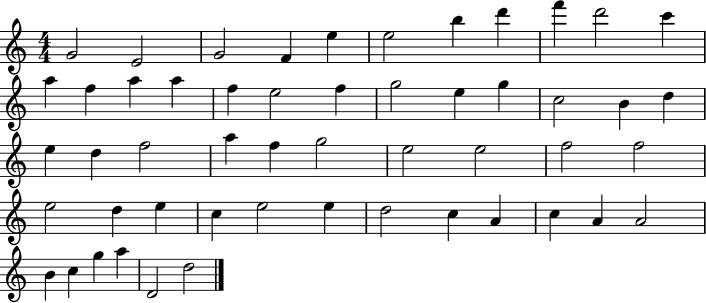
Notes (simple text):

G4/h E4/h G4/h F4/q E5/q E5/h B5/q D6/q F6/q D6/h C6/q A5/q F5/q A5/q A5/q F5/q E5/h F5/q G5/h E5/q G5/q C5/h B4/q D5/q E5/q D5/q F5/h A5/q F5/q G5/h E5/h E5/h F5/h F5/h E5/h D5/q E5/q C5/q E5/h E5/q D5/h C5/q A4/q C5/q A4/q A4/h B4/q C5/q G5/q A5/q D4/h D5/h